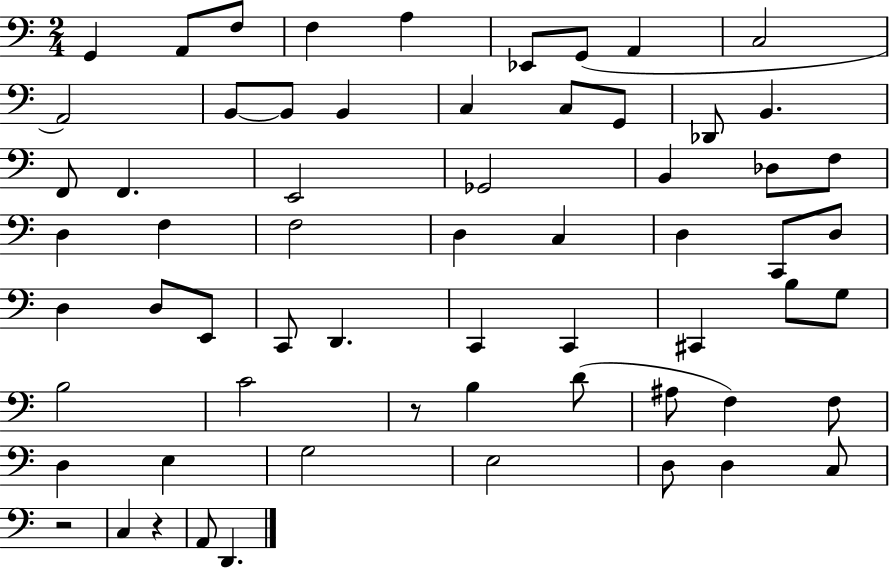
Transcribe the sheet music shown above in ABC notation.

X:1
T:
M:2/4
L:1/8
K:C clef=bass
G,,2 A,, F, | F,2 A,2 | _E,, (G,, A,,2 | C,4 |
A,,4) | B,,- B,, B,,2 | C,2 C, G,, | _D,, B,,3 |
F,, F,,3 | E,,4 | _G,,4 | B,,2 _D, F, |
D,2 F,2 | F,4 | D,2 C,2 | D,2 C,, D, |
D,2 D, E,, | C,, D,,3 | C,,2 C,,2 | ^C,,2 B, G, |
B,4 | C4 | z B,2 (D | ^A, F,2) F, |
D,2 E,2 | G,4 | E,4 | D, D,2 C, |
z4 | C,2 z2 | A,, D,,3 |]